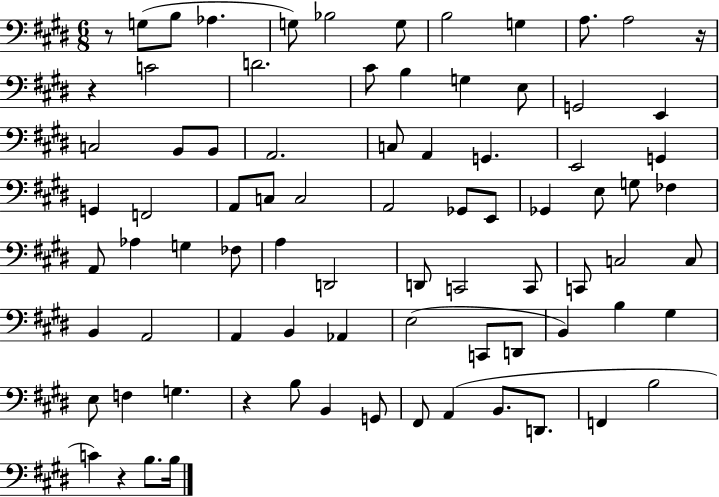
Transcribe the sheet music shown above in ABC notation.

X:1
T:
M:6/8
L:1/8
K:E clef=bass
z (=G, B, _A,3 | =G,) _B,4 =G, | B,4 =G,2 | A,3/2 A,4 z/2 |
z2 =C4 | =D6 | C B,2 =G,2 E, | =G,,4 E,,2 |
=C,4 B,, B,, | A,,6 | =C, A,,2 =G,,3 | E,,4 =G,,2 |
=G,,2 =F,,4 | A,, =C, =C,4 | A,,4 _G,, E,, | _G,,2 E, =G, _F,2 |
A,, _A,2 =G,2 _F, | A,2 =D,,4 | =D,, =C,,4 =C,, | =C,, =C,4 =C, |
B,,2 A,,4 | A,,2 B,,2 _A,,2 | (E,4 =C,, =D,, | B,,2) B,2 G,2 |
E, =F,2 =G,3 | z2 B, B,,2 =G,, | F,, (A,,2 B,,3/2 =D,,3/2 | =F,,2 B,4 |
=C2) z2 B,3/2 B,/2 |]